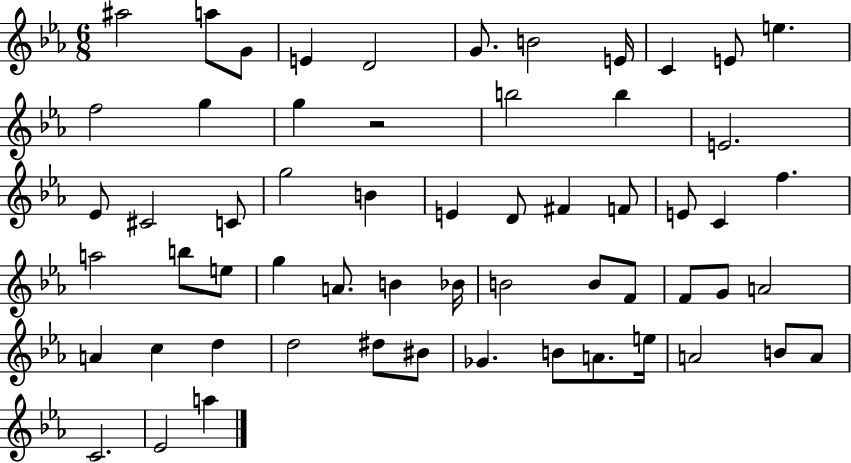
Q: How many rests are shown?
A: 1